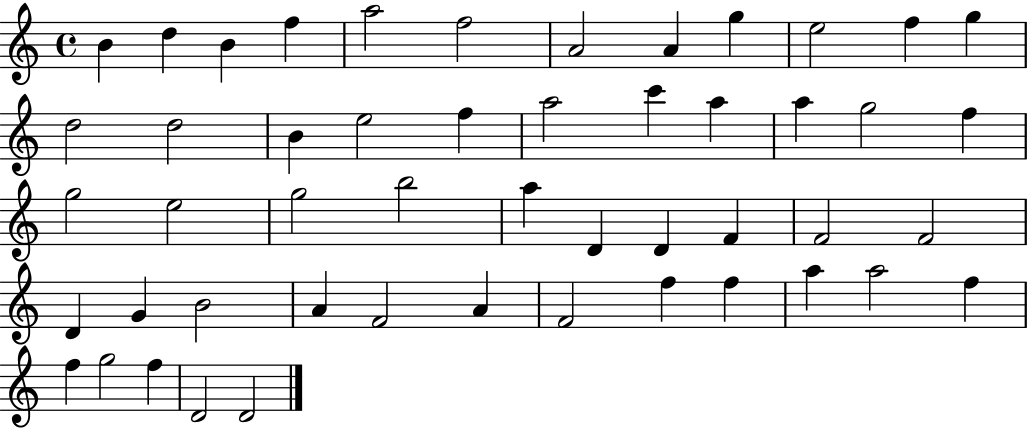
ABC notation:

X:1
T:
M:C
L:1/8
K:C
B2 d2 B2 f2 | a4 f4 | A4 A2 g2 | e4 f2 g2 |
d4 d4 | B2 e4 f2 | a4 c'2 a2 | a2 g4 f2 |
g4 e4 | g4 b4 | a2 D2 D2 F2 | F4 F4 |
D2 G2 B4 | A2 F4 A2 | F4 f2 f2 | a2 a4 f2 |
f2 g4 f2 | D4 D4 |]